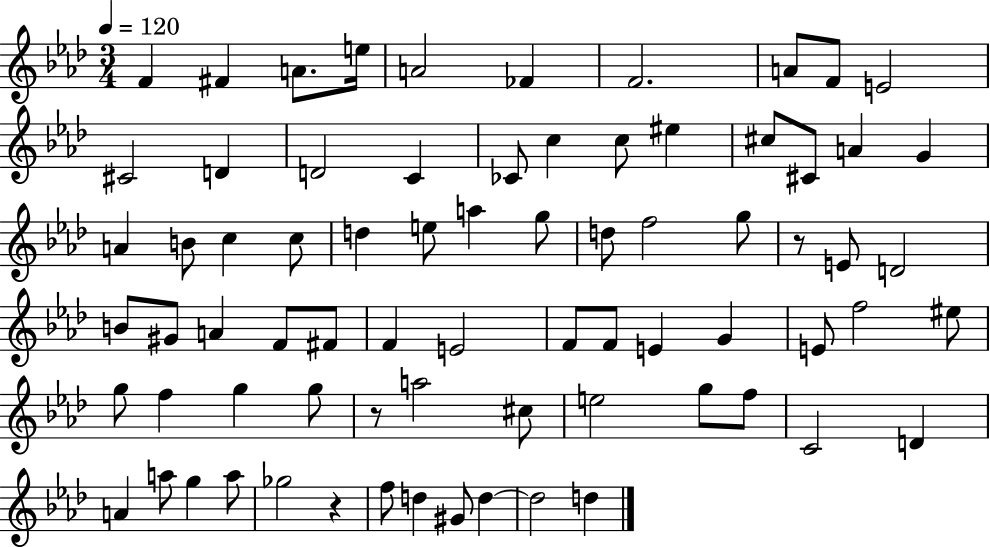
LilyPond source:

{
  \clef treble
  \numericTimeSignature
  \time 3/4
  \key aes \major
  \tempo 4 = 120
  f'4 fis'4 a'8. e''16 | a'2 fes'4 | f'2. | a'8 f'8 e'2 | \break cis'2 d'4 | d'2 c'4 | ces'8 c''4 c''8 eis''4 | cis''8 cis'8 a'4 g'4 | \break a'4 b'8 c''4 c''8 | d''4 e''8 a''4 g''8 | d''8 f''2 g''8 | r8 e'8 d'2 | \break b'8 gis'8 a'4 f'8 fis'8 | f'4 e'2 | f'8 f'8 e'4 g'4 | e'8 f''2 eis''8 | \break g''8 f''4 g''4 g''8 | r8 a''2 cis''8 | e''2 g''8 f''8 | c'2 d'4 | \break a'4 a''8 g''4 a''8 | ges''2 r4 | f''8 d''4 gis'8 d''4~ | d''2 d''4 | \break \bar "|."
}